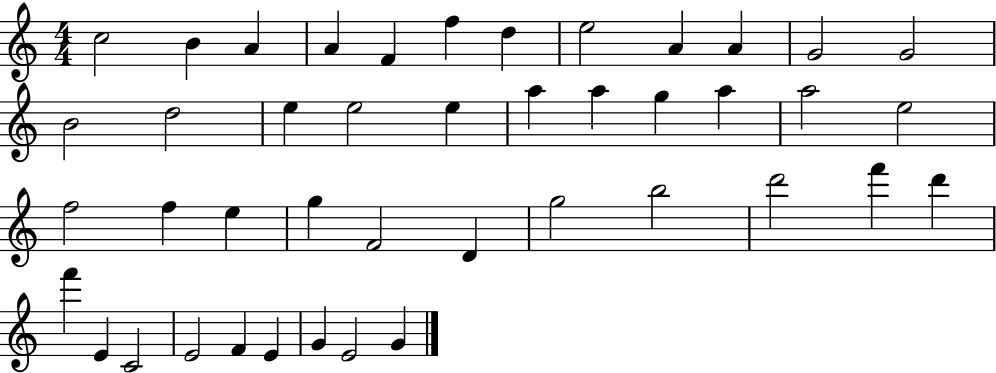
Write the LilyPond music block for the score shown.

{
  \clef treble
  \numericTimeSignature
  \time 4/4
  \key c \major
  c''2 b'4 a'4 | a'4 f'4 f''4 d''4 | e''2 a'4 a'4 | g'2 g'2 | \break b'2 d''2 | e''4 e''2 e''4 | a''4 a''4 g''4 a''4 | a''2 e''2 | \break f''2 f''4 e''4 | g''4 f'2 d'4 | g''2 b''2 | d'''2 f'''4 d'''4 | \break f'''4 e'4 c'2 | e'2 f'4 e'4 | g'4 e'2 g'4 | \bar "|."
}